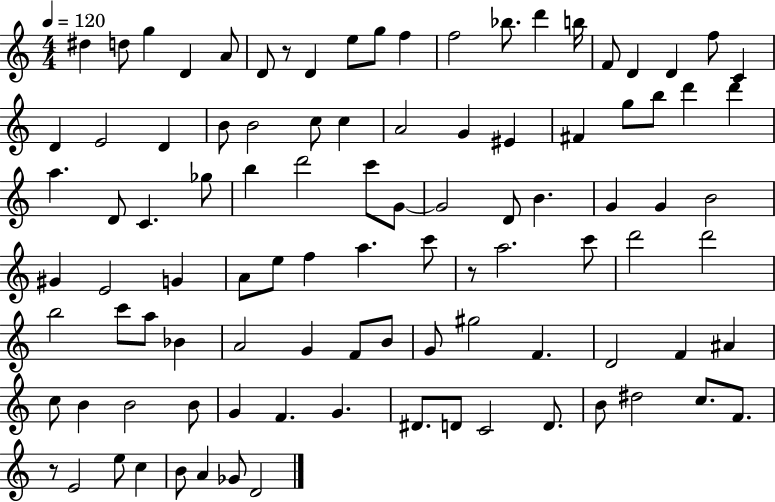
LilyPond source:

{
  \clef treble
  \numericTimeSignature
  \time 4/4
  \key c \major
  \tempo 4 = 120
  dis''4 d''8 g''4 d'4 a'8 | d'8 r8 d'4 e''8 g''8 f''4 | f''2 bes''8. d'''4 b''16 | f'8 d'4 d'4 f''8 c'4 | \break d'4 e'2 d'4 | b'8 b'2 c''8 c''4 | a'2 g'4 eis'4 | fis'4 g''8 b''8 d'''4 d'''4 | \break a''4. d'8 c'4. ges''8 | b''4 d'''2 c'''8 g'8~ | g'2 d'8 b'4. | g'4 g'4 b'2 | \break gis'4 e'2 g'4 | a'8 e''8 f''4 a''4. c'''8 | r8 a''2. c'''8 | d'''2 d'''2 | \break b''2 c'''8 a''8 bes'4 | a'2 g'4 f'8 b'8 | g'8 gis''2 f'4. | d'2 f'4 ais'4 | \break c''8 b'4 b'2 b'8 | g'4 f'4. g'4. | dis'8. d'8 c'2 d'8. | b'8 dis''2 c''8. f'8. | \break r8 e'2 e''8 c''4 | b'8 a'4 ges'8 d'2 | \bar "|."
}